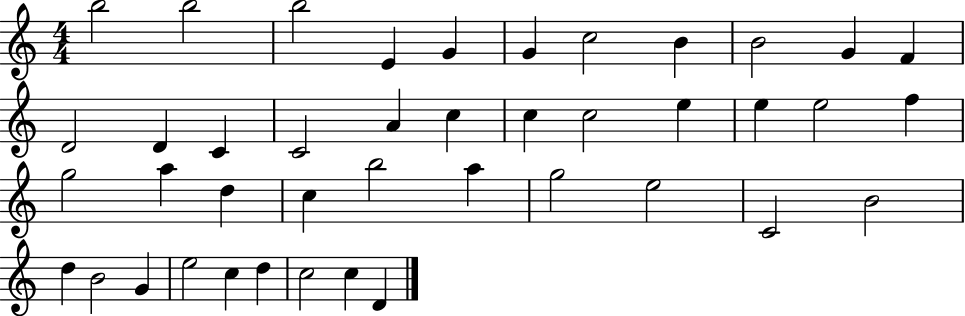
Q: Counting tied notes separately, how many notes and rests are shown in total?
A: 42